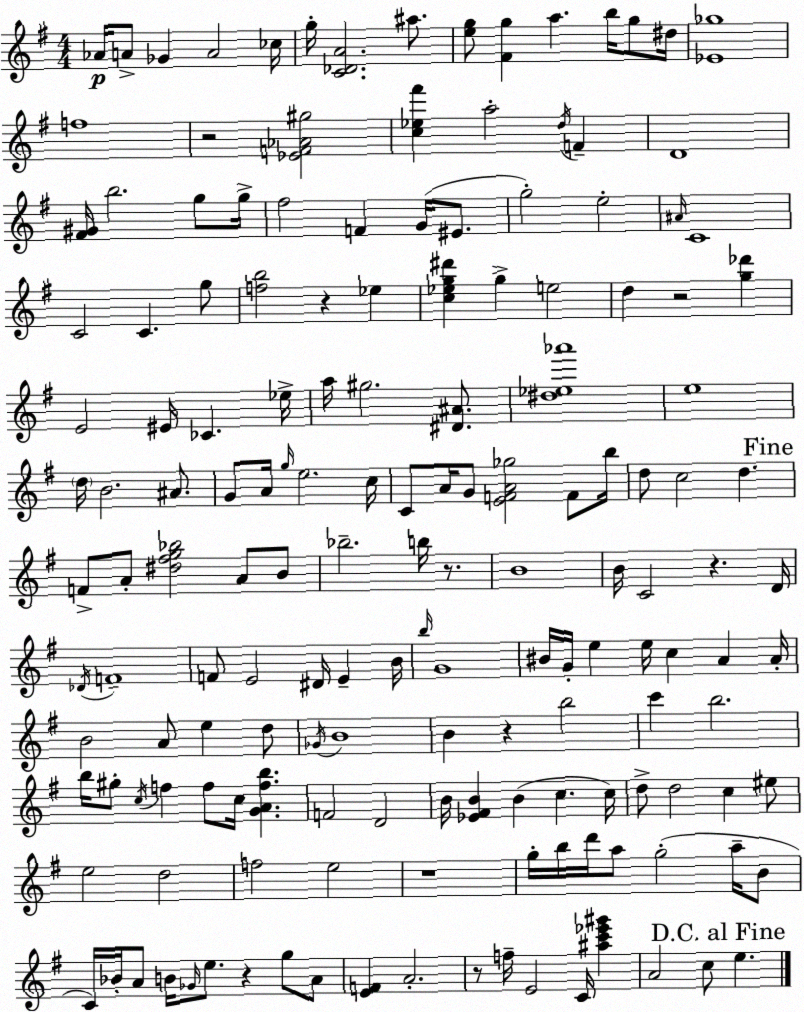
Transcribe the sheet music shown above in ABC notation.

X:1
T:
M:4/4
L:1/8
K:Em
!p!_A/2 !accent!=A _G2 =A4 _c/2 | .g/2 [C_DA]6 ^a3/2 | [eg] [Fg]2 a3 b/2 g ^d/2 | [_E_g]8 |
=f8 | z4 [_E=F_A^g]4 | [c_ef']2 .a4 {/d/2} !tenuto!=F2 | D8 |
[F^G]/2 b6 =g !accent!=g/2 | f4 =F2 (G/2 ^E3/2 | .g4) .e4 | {^A/2} C8 |
C4 C3 g | [=fb]4 z2 _e2 | [c_eg^d']2 !accent!g2 =e4 | d2 z4 [g_d']2 |
E4 ^E/2 _C3 !accent!_e/2 | a/2 ^g6 [^D^A]3/2 | [^d_e_a']8 | e8 |
d/2 B6 ^A3/2 | G A/2 {g/2} e6 c/2 | C A/2 G [E=FA_g]4 =F b/2 | d c4 d3 "^Fine"|
!accent!=F .A [^d^fg_b]4 A =B | !tenuto!_b6 =b/2 z3/2 | B8 | B/2 C4 z3 D/2 |
{/_D/2} !tenuto!=F8 | =F E4 ^D/2 !tenuto!E2 B/2 | {b/2} G8 | ^B/2 .G/2 e2 e/2 c2 A2 .A/2 |
B4 A e2 d | {/_G/2} B8 | B2 z2 b4 | c'2 b6 |
b/2 .^g {/c/2} =f2 =f c/2 [=GA=fb]3 | =F4 D4 | B/2 [_EFB]2 (B2 c3 c/2) | !accent!d d4 c2 ^e |
e4 d4 | =f4 e4 | z8 | .g/2 b/2 d'/2 a (.g4 !tenuto!a/2 B |
C/2) ._B/2 A =B/2 {_G/2} e3/2 z2 =g A | [E=F]2 .A6 | z !tenuto!=f/2 E4 C/2 [^ac'_e'^g']2 | A4 c e3 "^D.C. al Fine"|]